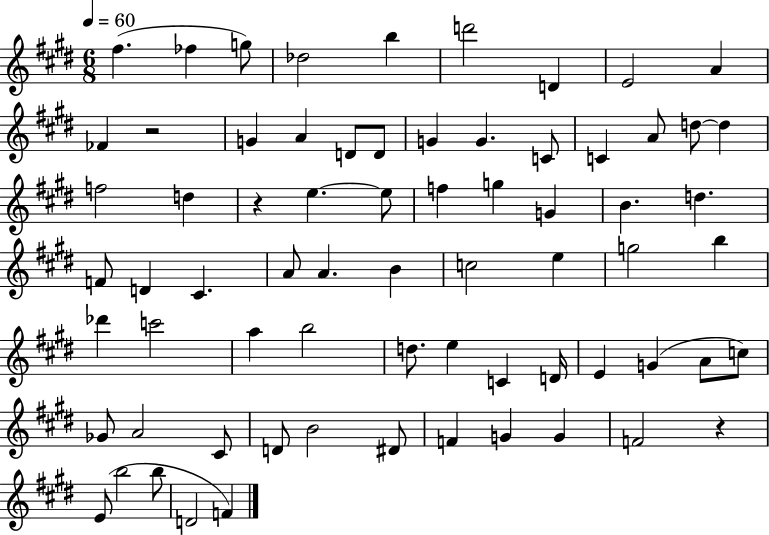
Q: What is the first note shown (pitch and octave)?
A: F#5